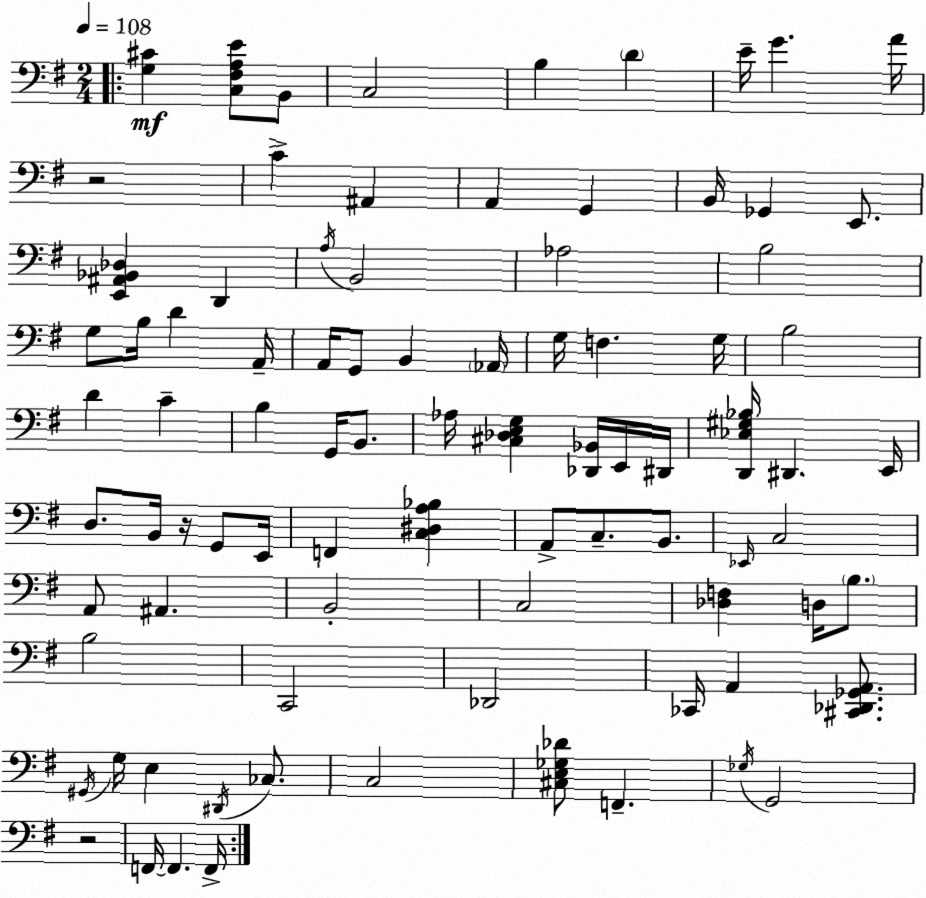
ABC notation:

X:1
T:
M:2/4
L:1/8
Q:1/4=108
K:Em clef=bass
|: !mf![G,^C]2 [=C,F,A,E] B,, | C,4 | B,2 D2 | !tenuto!E/2 G3 A/2 |
z4 | !accent!C2 ^A,,2 | A,,2 G,,2 | B,,/2 _G,,2 E,,3/2 |
[E,,^A,,_B,,_D,]2 =D,,2 | {/A,/2} B,,4 | _A,4 | B,4 |
G, B,/2 D2 !tenuto!A,,/2 | A,,/2 G,, B,,2 _A,,/2 | G,/2 =F,3 G,/2 | B,4 |
D2 !tenuto!C2 | B,2 G,,/2 B,,3/2 | _A,/2 [^C,_D,E,G,]2 [_D,,_B,,]/2 E,,/2 ^D,,/2 | [D,,_E,^G,_B,]/2 ^D,,3 =E,,/2 |
D,3/2 B,,/2 z/2 G,, E,,/2 | =F,,2 [C,^D,A,_B,]2 | !accent!A,, !tenuto!C,3/2 B,,3/2 | {_E,,/2} C,4 |
A,, ^A,,3 | .B,,4 | C,4 | [_D,=F,]2 =D,/2 B,3/2 |
B,4 | C,,4 | _D,,4 | _C,,/2 A,,2 [^C,,_D,,_G,,A,,]3/2 |
{/^G,,/2} =G,/2 E,2 {/^D,,/2} _C,3/2 | C,4 | [^C,E,_G,_D] !tenuto!=F,,3 | {/_G,/2} =G,,4 |
z4 | =F,,/2- =F,,3 !accent!=F,,/2 :|